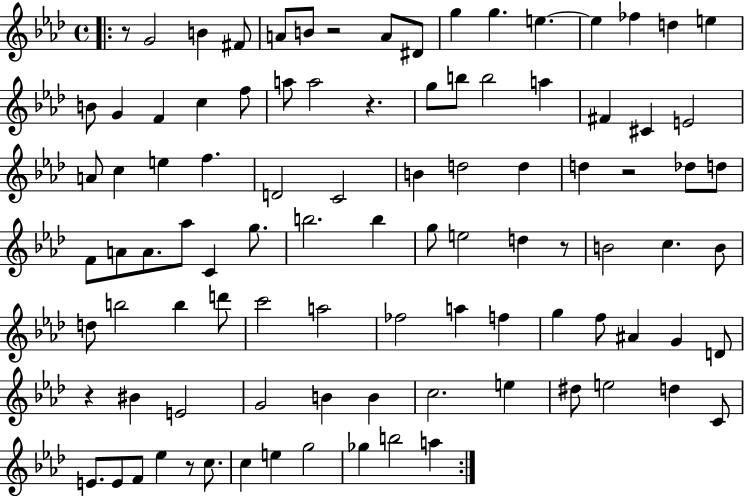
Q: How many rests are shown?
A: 7